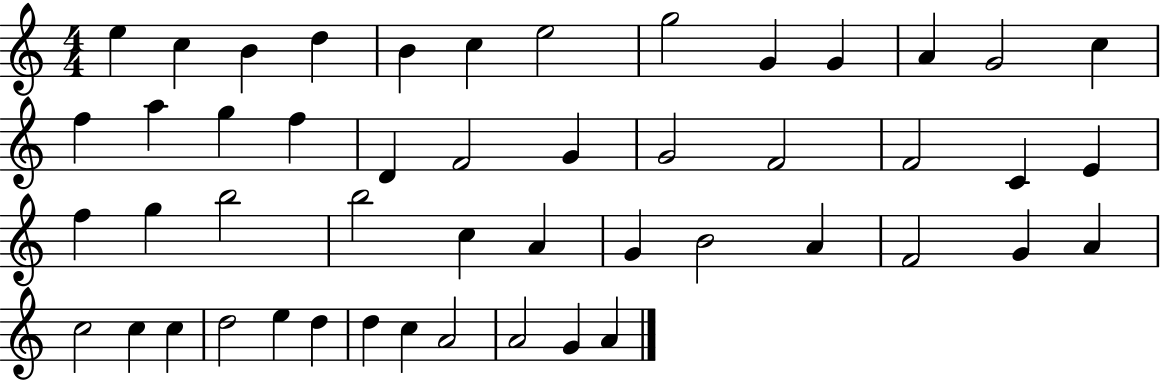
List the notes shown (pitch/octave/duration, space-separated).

E5/q C5/q B4/q D5/q B4/q C5/q E5/h G5/h G4/q G4/q A4/q G4/h C5/q F5/q A5/q G5/q F5/q D4/q F4/h G4/q G4/h F4/h F4/h C4/q E4/q F5/q G5/q B5/h B5/h C5/q A4/q G4/q B4/h A4/q F4/h G4/q A4/q C5/h C5/q C5/q D5/h E5/q D5/q D5/q C5/q A4/h A4/h G4/q A4/q